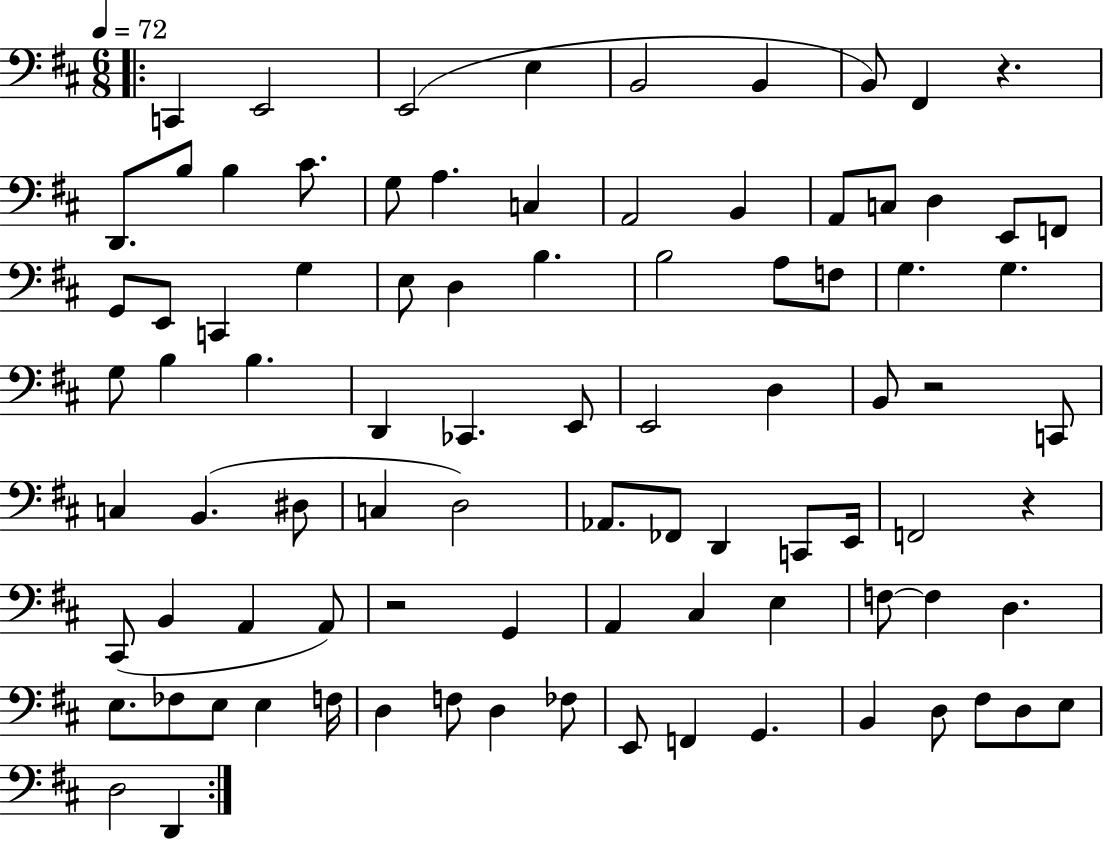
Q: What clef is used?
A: bass